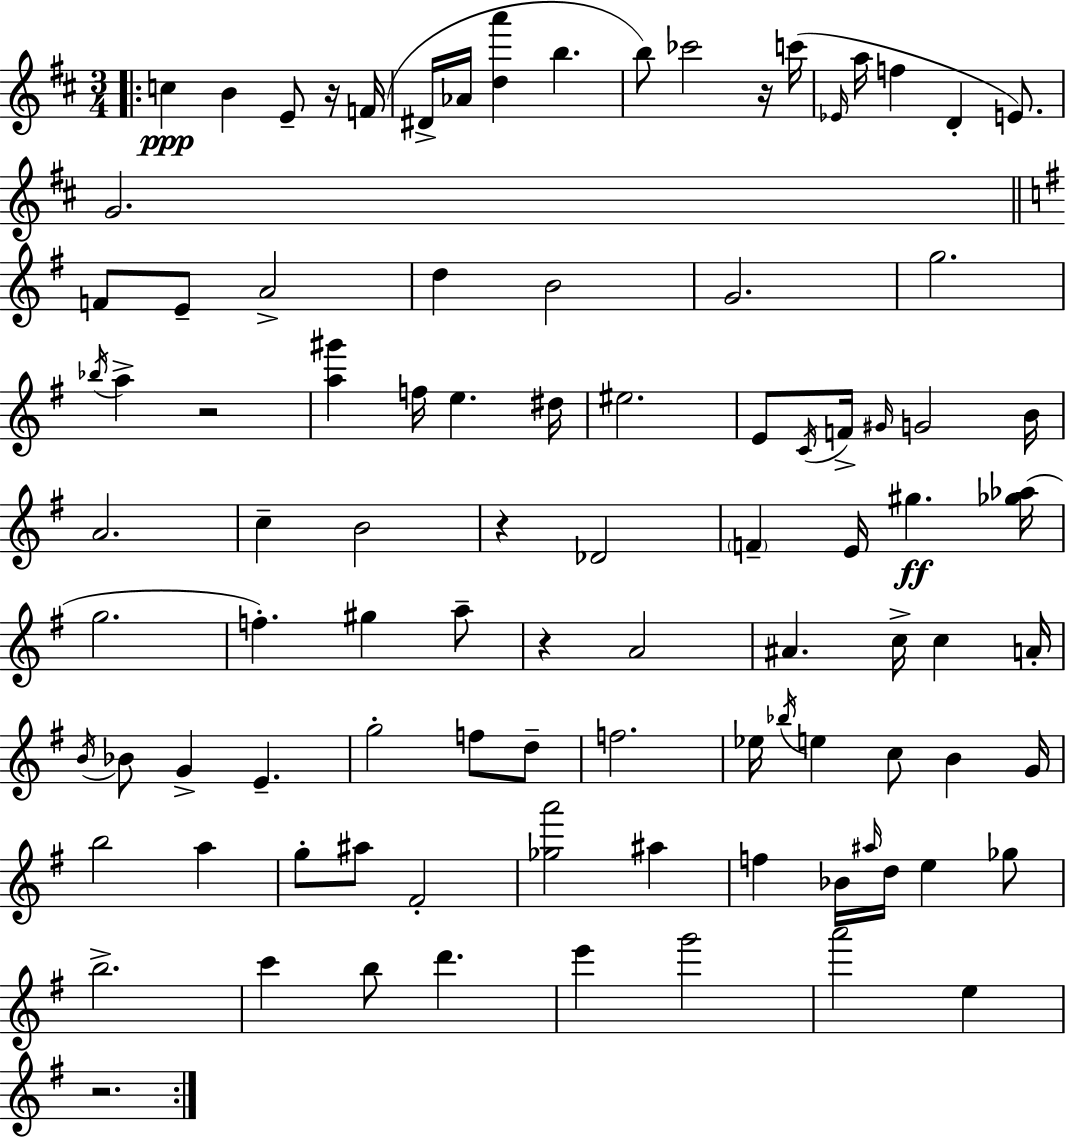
{
  \clef treble
  \numericTimeSignature
  \time 3/4
  \key d \major
  \repeat volta 2 { \bar ".|:" c''4\ppp b'4 e'8-- r16 f'16( | dis'16-> aes'16 <d'' a'''>4 b''4. | b''8) ces'''2 r16 c'''16( | \grace { ees'16 } a''16 f''4 d'4-. e'8.) | \break g'2. | \bar "||" \break \key g \major f'8 e'8-- a'2-> | d''4 b'2 | g'2. | g''2. | \break \acciaccatura { bes''16 } a''4-> r2 | <a'' gis'''>4 f''16 e''4. dis''16 | eis''2. | e'8 \acciaccatura { c'16 } f'16-> \grace { gis'16 } g'2 b'16 | \break a'2. | c''4-- b'2 | r4 des'2 | \parenthesize f'4-- e'16 gis''4.\ff <ges'' aes''>16( | \break g''2. | f''4.-.) gis''4 a''8-- | r4 a'2 | ais'4. c''16-> c''4 a'16-. | \break \acciaccatura { b'16 } bes'8 g'4-> e'4.-- | g''2-. f''8 d''8-- | f''2. | ees''16 \acciaccatura { bes''16 } e''4 c''8 b'4 g'16 | \break b''2 a''4 | g''8-. ais''8 fis'2-. | <ges'' a'''>2 ais''4 | f''4 bes'16 \grace { ais''16 } d''16 e''4 ges''8 | \break b''2.-> | c'''4 b''8 d'''4. | e'''4 g'''2 | a'''2 e''4 | \break r2. | }
}